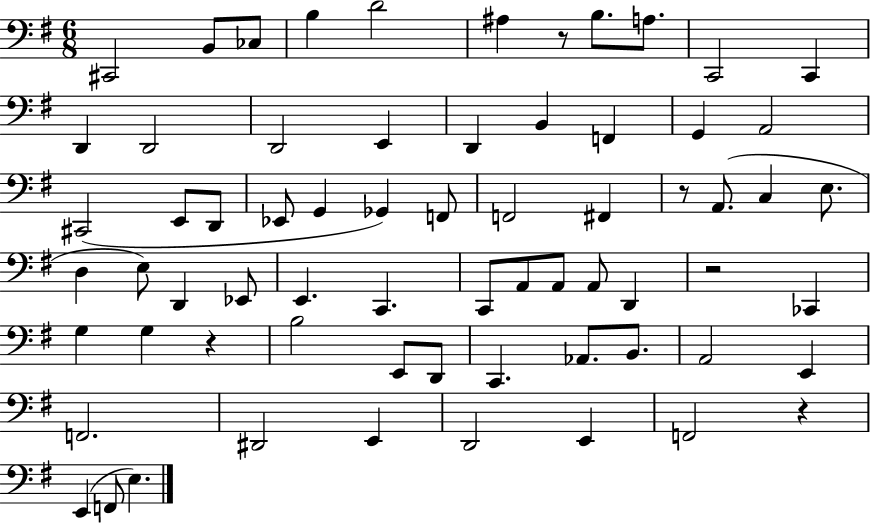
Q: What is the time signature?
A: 6/8